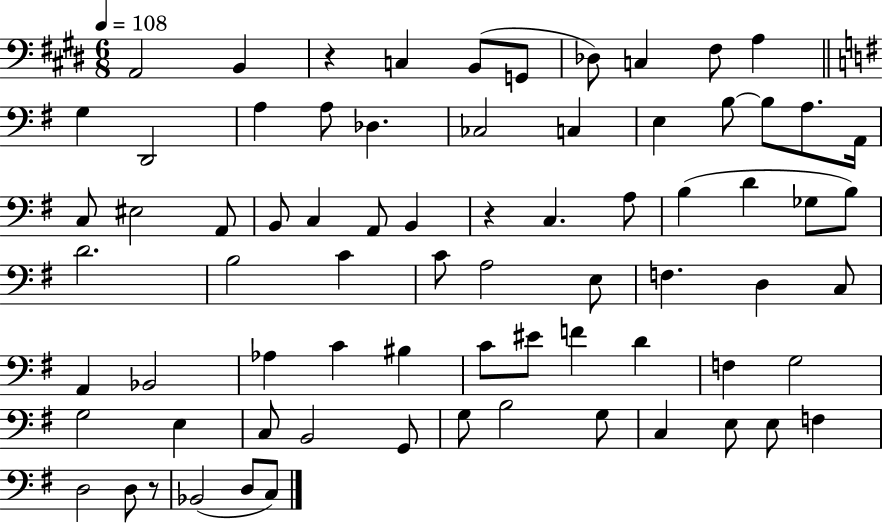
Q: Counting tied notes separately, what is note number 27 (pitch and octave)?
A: A2